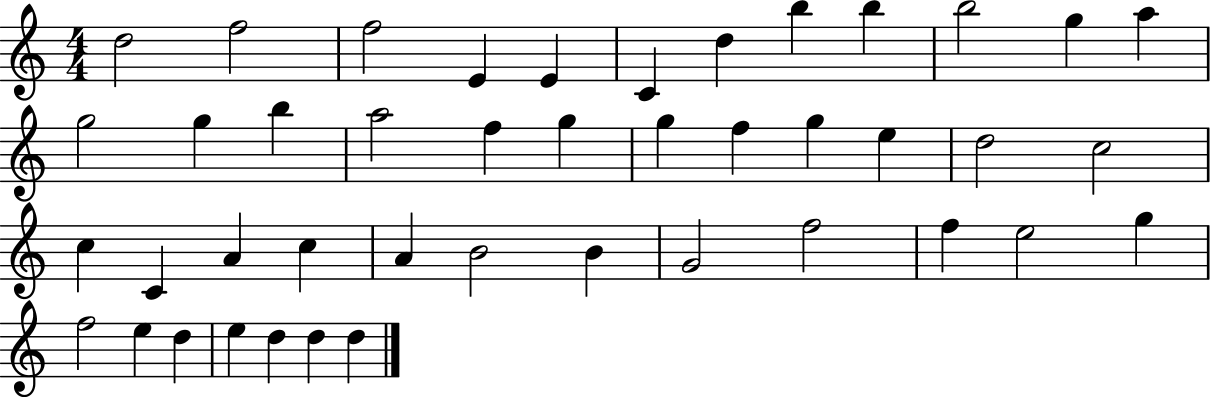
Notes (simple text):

D5/h F5/h F5/h E4/q E4/q C4/q D5/q B5/q B5/q B5/h G5/q A5/q G5/h G5/q B5/q A5/h F5/q G5/q G5/q F5/q G5/q E5/q D5/h C5/h C5/q C4/q A4/q C5/q A4/q B4/h B4/q G4/h F5/h F5/q E5/h G5/q F5/h E5/q D5/q E5/q D5/q D5/q D5/q